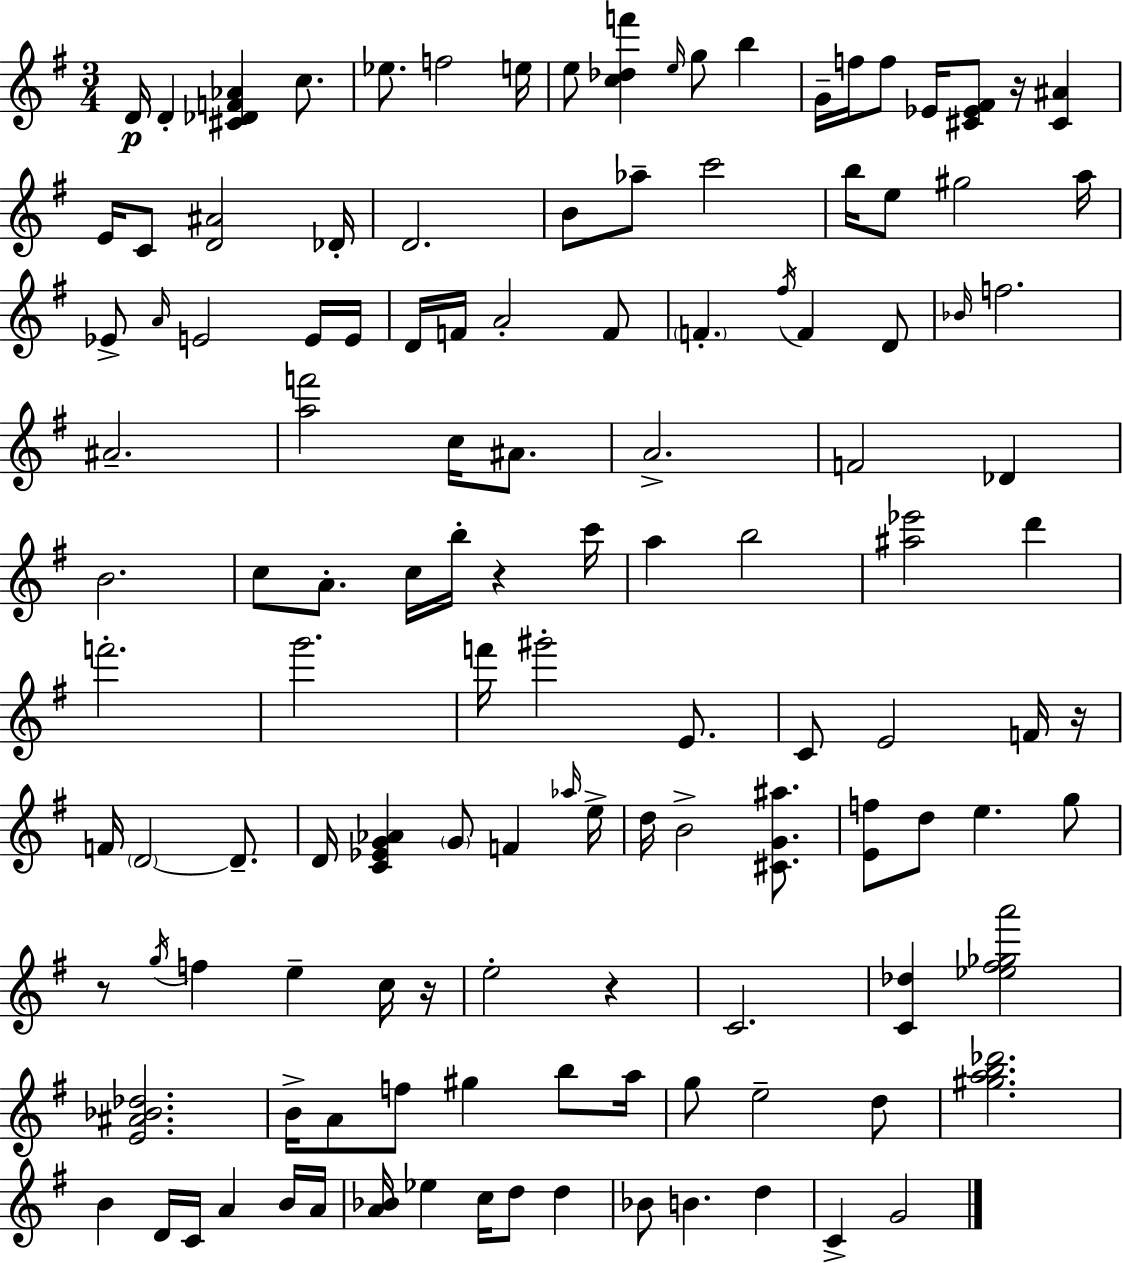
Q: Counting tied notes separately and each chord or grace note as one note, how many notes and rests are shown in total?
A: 127